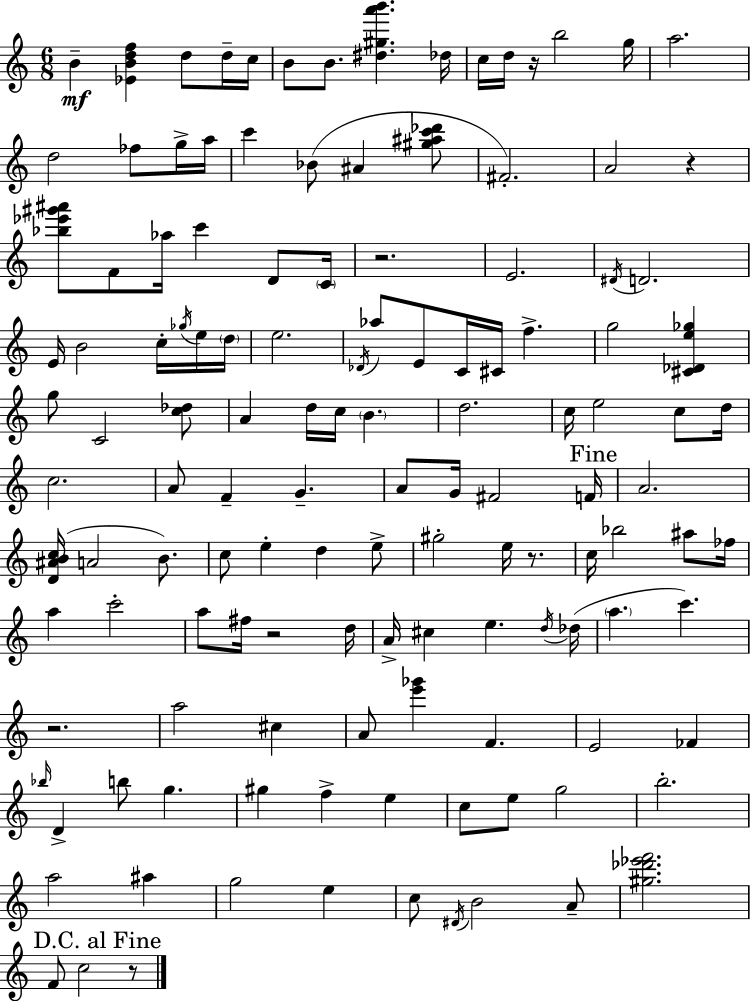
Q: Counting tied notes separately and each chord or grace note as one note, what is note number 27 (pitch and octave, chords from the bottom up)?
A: Ab5